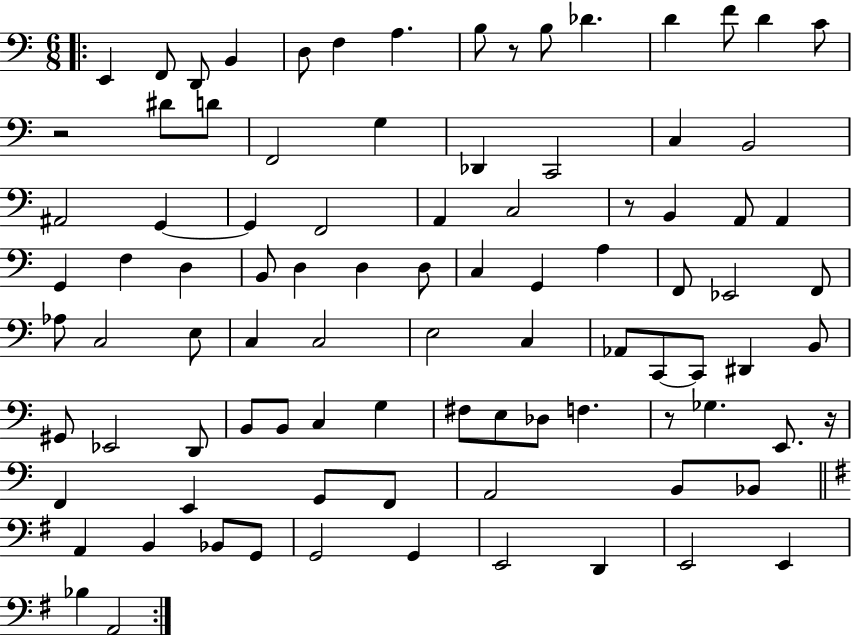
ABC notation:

X:1
T:
M:6/8
L:1/8
K:C clef=bass
|: E,,2 F,, D,, B,,2 | D, F,2 A,3 | B, z B, _D3 | D2 F D2 C |
z4 ^D =D | F,,4 G,2 | _D,,2 C,,4 | C,2 B,,4 |
^A,,4 G,,2- | G,,2 F,,4 | A,,2 C,4 | z B,,2 A,, A,,2 |
G,,2 F,2 D,2 | B,, D,2 D,2 D, | C,2 G,,2 A,2 | F,, _E,,4 F,, |
_A, C,4 E, | C,2 C,4 | E,4 C,2 | _A,, C,,- C,, ^D,,2 B,, |
^G,, _E,,4 D,, | B,, B,, C,2 G,2 | ^F, E, _D, =F,3 | z _G,3 E,,3/2 z/2 |
F,,2 E,,2 G,, F,, | A,,4 B,, _B,, ||
K:Em clef=bass
A,,2 B,,2 _B,, G,, | G,,4 G,,2 | E,,4 D,,2 | E,,4 E,,2 |
_B,2 A,,4 :|